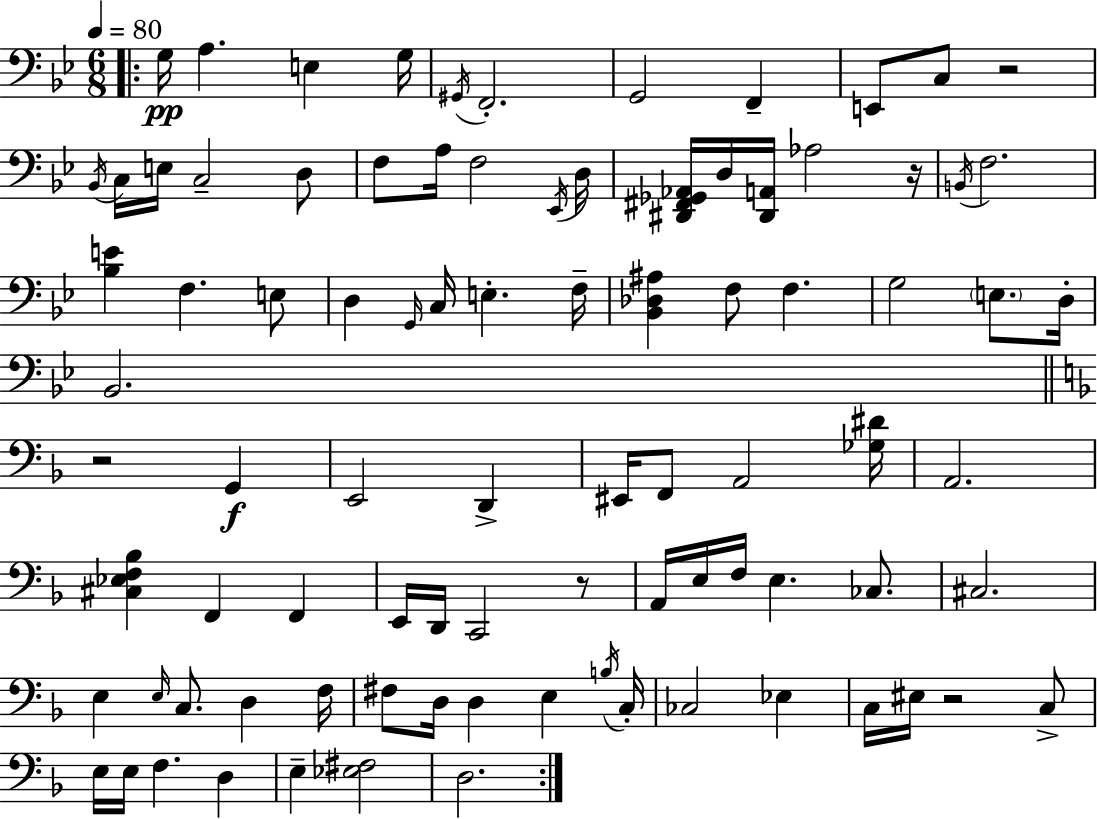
G3/s A3/q. E3/q G3/s {G#2/s} F2/h. G2/h F2/q E2/e C3/e R/h {Bb2/s} C3/s E3/s C3/h D3/e F3/e A3/s F3/h {Eb2/s} D3/s [D#2,F#2,Gb2,Ab2]/s D3/s [D#2,A2]/s Ab3/h R/s {B2/s} F3/h. [Bb3,E4]/q F3/q. E3/e D3/q {G2/s} C3/s E3/q. F3/s [Bb2,Db3,A#3]/q F3/e F3/q. G3/h E3/e. D3/s Bb2/h. R/h G2/q E2/h D2/q E#2/s F2/e A2/h [Gb3,D#4]/s A2/h. [C#3,Eb3,F3,Bb3]/q F2/q F2/q E2/s D2/s C2/h R/e A2/s E3/s F3/s E3/q. Cb3/e. C#3/h. E3/q {E3/s} C3/e. D3/q F3/s F#3/e D3/s D3/q E3/q {B3/s} C3/s Cb3/h Eb3/q C3/s E#3/s R/h C3/e E3/s E3/s F3/q. D3/q E3/q [Eb3,F#3]/h D3/h.